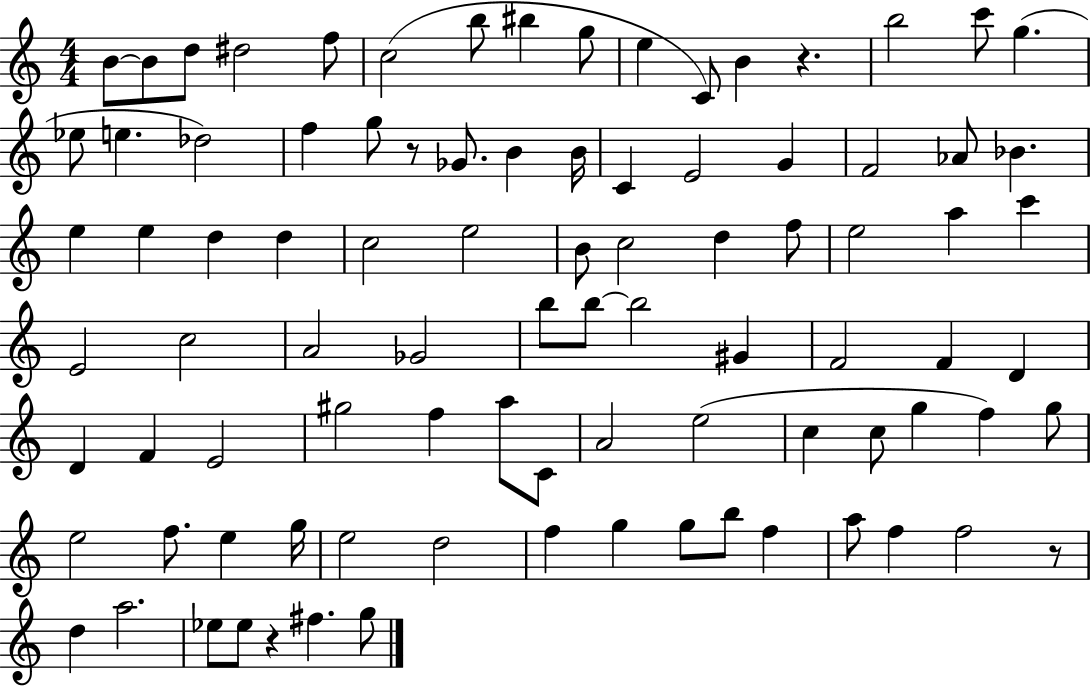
{
  \clef treble
  \numericTimeSignature
  \time 4/4
  \key c \major
  b'8~ b'8 d''8 dis''2 f''8 | c''2( b''8 bis''4 g''8 | e''4 c'8) b'4 r4. | b''2 c'''8 g''4.( | \break ees''8 e''4. des''2) | f''4 g''8 r8 ges'8. b'4 b'16 | c'4 e'2 g'4 | f'2 aes'8 bes'4. | \break e''4 e''4 d''4 d''4 | c''2 e''2 | b'8 c''2 d''4 f''8 | e''2 a''4 c'''4 | \break e'2 c''2 | a'2 ges'2 | b''8 b''8~ b''2 gis'4 | f'2 f'4 d'4 | \break d'4 f'4 e'2 | gis''2 f''4 a''8 c'8 | a'2 e''2( | c''4 c''8 g''4 f''4) g''8 | \break e''2 f''8. e''4 g''16 | e''2 d''2 | f''4 g''4 g''8 b''8 f''4 | a''8 f''4 f''2 r8 | \break d''4 a''2. | ees''8 ees''8 r4 fis''4. g''8 | \bar "|."
}